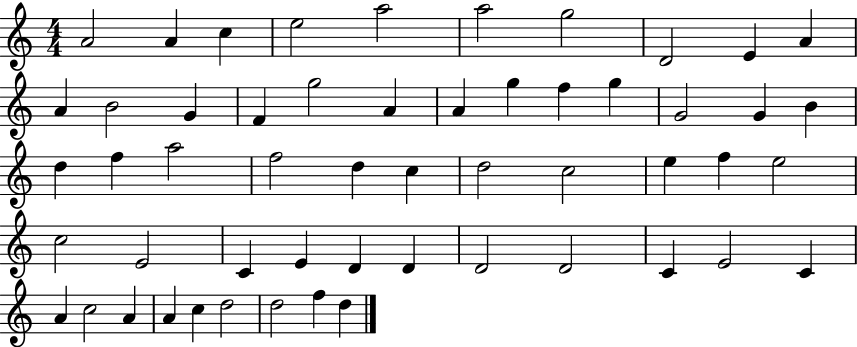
X:1
T:
M:4/4
L:1/8
K:C
A4 A2 c2 | e4 a4 | a4 g4 | D4 E2 A2 |
A2 B4 G2 | F2 g4 A2 | A2 g2 f2 g2 | G4 G2 B2 |
d2 f2 a4 | f4 d2 c2 | d4 c4 | e2 f2 e4 |
c4 E4 | C2 E2 D2 D2 | D4 D4 | C2 E4 C2 |
A2 c4 A2 | A2 c2 d4 | d4 f2 d2 |]